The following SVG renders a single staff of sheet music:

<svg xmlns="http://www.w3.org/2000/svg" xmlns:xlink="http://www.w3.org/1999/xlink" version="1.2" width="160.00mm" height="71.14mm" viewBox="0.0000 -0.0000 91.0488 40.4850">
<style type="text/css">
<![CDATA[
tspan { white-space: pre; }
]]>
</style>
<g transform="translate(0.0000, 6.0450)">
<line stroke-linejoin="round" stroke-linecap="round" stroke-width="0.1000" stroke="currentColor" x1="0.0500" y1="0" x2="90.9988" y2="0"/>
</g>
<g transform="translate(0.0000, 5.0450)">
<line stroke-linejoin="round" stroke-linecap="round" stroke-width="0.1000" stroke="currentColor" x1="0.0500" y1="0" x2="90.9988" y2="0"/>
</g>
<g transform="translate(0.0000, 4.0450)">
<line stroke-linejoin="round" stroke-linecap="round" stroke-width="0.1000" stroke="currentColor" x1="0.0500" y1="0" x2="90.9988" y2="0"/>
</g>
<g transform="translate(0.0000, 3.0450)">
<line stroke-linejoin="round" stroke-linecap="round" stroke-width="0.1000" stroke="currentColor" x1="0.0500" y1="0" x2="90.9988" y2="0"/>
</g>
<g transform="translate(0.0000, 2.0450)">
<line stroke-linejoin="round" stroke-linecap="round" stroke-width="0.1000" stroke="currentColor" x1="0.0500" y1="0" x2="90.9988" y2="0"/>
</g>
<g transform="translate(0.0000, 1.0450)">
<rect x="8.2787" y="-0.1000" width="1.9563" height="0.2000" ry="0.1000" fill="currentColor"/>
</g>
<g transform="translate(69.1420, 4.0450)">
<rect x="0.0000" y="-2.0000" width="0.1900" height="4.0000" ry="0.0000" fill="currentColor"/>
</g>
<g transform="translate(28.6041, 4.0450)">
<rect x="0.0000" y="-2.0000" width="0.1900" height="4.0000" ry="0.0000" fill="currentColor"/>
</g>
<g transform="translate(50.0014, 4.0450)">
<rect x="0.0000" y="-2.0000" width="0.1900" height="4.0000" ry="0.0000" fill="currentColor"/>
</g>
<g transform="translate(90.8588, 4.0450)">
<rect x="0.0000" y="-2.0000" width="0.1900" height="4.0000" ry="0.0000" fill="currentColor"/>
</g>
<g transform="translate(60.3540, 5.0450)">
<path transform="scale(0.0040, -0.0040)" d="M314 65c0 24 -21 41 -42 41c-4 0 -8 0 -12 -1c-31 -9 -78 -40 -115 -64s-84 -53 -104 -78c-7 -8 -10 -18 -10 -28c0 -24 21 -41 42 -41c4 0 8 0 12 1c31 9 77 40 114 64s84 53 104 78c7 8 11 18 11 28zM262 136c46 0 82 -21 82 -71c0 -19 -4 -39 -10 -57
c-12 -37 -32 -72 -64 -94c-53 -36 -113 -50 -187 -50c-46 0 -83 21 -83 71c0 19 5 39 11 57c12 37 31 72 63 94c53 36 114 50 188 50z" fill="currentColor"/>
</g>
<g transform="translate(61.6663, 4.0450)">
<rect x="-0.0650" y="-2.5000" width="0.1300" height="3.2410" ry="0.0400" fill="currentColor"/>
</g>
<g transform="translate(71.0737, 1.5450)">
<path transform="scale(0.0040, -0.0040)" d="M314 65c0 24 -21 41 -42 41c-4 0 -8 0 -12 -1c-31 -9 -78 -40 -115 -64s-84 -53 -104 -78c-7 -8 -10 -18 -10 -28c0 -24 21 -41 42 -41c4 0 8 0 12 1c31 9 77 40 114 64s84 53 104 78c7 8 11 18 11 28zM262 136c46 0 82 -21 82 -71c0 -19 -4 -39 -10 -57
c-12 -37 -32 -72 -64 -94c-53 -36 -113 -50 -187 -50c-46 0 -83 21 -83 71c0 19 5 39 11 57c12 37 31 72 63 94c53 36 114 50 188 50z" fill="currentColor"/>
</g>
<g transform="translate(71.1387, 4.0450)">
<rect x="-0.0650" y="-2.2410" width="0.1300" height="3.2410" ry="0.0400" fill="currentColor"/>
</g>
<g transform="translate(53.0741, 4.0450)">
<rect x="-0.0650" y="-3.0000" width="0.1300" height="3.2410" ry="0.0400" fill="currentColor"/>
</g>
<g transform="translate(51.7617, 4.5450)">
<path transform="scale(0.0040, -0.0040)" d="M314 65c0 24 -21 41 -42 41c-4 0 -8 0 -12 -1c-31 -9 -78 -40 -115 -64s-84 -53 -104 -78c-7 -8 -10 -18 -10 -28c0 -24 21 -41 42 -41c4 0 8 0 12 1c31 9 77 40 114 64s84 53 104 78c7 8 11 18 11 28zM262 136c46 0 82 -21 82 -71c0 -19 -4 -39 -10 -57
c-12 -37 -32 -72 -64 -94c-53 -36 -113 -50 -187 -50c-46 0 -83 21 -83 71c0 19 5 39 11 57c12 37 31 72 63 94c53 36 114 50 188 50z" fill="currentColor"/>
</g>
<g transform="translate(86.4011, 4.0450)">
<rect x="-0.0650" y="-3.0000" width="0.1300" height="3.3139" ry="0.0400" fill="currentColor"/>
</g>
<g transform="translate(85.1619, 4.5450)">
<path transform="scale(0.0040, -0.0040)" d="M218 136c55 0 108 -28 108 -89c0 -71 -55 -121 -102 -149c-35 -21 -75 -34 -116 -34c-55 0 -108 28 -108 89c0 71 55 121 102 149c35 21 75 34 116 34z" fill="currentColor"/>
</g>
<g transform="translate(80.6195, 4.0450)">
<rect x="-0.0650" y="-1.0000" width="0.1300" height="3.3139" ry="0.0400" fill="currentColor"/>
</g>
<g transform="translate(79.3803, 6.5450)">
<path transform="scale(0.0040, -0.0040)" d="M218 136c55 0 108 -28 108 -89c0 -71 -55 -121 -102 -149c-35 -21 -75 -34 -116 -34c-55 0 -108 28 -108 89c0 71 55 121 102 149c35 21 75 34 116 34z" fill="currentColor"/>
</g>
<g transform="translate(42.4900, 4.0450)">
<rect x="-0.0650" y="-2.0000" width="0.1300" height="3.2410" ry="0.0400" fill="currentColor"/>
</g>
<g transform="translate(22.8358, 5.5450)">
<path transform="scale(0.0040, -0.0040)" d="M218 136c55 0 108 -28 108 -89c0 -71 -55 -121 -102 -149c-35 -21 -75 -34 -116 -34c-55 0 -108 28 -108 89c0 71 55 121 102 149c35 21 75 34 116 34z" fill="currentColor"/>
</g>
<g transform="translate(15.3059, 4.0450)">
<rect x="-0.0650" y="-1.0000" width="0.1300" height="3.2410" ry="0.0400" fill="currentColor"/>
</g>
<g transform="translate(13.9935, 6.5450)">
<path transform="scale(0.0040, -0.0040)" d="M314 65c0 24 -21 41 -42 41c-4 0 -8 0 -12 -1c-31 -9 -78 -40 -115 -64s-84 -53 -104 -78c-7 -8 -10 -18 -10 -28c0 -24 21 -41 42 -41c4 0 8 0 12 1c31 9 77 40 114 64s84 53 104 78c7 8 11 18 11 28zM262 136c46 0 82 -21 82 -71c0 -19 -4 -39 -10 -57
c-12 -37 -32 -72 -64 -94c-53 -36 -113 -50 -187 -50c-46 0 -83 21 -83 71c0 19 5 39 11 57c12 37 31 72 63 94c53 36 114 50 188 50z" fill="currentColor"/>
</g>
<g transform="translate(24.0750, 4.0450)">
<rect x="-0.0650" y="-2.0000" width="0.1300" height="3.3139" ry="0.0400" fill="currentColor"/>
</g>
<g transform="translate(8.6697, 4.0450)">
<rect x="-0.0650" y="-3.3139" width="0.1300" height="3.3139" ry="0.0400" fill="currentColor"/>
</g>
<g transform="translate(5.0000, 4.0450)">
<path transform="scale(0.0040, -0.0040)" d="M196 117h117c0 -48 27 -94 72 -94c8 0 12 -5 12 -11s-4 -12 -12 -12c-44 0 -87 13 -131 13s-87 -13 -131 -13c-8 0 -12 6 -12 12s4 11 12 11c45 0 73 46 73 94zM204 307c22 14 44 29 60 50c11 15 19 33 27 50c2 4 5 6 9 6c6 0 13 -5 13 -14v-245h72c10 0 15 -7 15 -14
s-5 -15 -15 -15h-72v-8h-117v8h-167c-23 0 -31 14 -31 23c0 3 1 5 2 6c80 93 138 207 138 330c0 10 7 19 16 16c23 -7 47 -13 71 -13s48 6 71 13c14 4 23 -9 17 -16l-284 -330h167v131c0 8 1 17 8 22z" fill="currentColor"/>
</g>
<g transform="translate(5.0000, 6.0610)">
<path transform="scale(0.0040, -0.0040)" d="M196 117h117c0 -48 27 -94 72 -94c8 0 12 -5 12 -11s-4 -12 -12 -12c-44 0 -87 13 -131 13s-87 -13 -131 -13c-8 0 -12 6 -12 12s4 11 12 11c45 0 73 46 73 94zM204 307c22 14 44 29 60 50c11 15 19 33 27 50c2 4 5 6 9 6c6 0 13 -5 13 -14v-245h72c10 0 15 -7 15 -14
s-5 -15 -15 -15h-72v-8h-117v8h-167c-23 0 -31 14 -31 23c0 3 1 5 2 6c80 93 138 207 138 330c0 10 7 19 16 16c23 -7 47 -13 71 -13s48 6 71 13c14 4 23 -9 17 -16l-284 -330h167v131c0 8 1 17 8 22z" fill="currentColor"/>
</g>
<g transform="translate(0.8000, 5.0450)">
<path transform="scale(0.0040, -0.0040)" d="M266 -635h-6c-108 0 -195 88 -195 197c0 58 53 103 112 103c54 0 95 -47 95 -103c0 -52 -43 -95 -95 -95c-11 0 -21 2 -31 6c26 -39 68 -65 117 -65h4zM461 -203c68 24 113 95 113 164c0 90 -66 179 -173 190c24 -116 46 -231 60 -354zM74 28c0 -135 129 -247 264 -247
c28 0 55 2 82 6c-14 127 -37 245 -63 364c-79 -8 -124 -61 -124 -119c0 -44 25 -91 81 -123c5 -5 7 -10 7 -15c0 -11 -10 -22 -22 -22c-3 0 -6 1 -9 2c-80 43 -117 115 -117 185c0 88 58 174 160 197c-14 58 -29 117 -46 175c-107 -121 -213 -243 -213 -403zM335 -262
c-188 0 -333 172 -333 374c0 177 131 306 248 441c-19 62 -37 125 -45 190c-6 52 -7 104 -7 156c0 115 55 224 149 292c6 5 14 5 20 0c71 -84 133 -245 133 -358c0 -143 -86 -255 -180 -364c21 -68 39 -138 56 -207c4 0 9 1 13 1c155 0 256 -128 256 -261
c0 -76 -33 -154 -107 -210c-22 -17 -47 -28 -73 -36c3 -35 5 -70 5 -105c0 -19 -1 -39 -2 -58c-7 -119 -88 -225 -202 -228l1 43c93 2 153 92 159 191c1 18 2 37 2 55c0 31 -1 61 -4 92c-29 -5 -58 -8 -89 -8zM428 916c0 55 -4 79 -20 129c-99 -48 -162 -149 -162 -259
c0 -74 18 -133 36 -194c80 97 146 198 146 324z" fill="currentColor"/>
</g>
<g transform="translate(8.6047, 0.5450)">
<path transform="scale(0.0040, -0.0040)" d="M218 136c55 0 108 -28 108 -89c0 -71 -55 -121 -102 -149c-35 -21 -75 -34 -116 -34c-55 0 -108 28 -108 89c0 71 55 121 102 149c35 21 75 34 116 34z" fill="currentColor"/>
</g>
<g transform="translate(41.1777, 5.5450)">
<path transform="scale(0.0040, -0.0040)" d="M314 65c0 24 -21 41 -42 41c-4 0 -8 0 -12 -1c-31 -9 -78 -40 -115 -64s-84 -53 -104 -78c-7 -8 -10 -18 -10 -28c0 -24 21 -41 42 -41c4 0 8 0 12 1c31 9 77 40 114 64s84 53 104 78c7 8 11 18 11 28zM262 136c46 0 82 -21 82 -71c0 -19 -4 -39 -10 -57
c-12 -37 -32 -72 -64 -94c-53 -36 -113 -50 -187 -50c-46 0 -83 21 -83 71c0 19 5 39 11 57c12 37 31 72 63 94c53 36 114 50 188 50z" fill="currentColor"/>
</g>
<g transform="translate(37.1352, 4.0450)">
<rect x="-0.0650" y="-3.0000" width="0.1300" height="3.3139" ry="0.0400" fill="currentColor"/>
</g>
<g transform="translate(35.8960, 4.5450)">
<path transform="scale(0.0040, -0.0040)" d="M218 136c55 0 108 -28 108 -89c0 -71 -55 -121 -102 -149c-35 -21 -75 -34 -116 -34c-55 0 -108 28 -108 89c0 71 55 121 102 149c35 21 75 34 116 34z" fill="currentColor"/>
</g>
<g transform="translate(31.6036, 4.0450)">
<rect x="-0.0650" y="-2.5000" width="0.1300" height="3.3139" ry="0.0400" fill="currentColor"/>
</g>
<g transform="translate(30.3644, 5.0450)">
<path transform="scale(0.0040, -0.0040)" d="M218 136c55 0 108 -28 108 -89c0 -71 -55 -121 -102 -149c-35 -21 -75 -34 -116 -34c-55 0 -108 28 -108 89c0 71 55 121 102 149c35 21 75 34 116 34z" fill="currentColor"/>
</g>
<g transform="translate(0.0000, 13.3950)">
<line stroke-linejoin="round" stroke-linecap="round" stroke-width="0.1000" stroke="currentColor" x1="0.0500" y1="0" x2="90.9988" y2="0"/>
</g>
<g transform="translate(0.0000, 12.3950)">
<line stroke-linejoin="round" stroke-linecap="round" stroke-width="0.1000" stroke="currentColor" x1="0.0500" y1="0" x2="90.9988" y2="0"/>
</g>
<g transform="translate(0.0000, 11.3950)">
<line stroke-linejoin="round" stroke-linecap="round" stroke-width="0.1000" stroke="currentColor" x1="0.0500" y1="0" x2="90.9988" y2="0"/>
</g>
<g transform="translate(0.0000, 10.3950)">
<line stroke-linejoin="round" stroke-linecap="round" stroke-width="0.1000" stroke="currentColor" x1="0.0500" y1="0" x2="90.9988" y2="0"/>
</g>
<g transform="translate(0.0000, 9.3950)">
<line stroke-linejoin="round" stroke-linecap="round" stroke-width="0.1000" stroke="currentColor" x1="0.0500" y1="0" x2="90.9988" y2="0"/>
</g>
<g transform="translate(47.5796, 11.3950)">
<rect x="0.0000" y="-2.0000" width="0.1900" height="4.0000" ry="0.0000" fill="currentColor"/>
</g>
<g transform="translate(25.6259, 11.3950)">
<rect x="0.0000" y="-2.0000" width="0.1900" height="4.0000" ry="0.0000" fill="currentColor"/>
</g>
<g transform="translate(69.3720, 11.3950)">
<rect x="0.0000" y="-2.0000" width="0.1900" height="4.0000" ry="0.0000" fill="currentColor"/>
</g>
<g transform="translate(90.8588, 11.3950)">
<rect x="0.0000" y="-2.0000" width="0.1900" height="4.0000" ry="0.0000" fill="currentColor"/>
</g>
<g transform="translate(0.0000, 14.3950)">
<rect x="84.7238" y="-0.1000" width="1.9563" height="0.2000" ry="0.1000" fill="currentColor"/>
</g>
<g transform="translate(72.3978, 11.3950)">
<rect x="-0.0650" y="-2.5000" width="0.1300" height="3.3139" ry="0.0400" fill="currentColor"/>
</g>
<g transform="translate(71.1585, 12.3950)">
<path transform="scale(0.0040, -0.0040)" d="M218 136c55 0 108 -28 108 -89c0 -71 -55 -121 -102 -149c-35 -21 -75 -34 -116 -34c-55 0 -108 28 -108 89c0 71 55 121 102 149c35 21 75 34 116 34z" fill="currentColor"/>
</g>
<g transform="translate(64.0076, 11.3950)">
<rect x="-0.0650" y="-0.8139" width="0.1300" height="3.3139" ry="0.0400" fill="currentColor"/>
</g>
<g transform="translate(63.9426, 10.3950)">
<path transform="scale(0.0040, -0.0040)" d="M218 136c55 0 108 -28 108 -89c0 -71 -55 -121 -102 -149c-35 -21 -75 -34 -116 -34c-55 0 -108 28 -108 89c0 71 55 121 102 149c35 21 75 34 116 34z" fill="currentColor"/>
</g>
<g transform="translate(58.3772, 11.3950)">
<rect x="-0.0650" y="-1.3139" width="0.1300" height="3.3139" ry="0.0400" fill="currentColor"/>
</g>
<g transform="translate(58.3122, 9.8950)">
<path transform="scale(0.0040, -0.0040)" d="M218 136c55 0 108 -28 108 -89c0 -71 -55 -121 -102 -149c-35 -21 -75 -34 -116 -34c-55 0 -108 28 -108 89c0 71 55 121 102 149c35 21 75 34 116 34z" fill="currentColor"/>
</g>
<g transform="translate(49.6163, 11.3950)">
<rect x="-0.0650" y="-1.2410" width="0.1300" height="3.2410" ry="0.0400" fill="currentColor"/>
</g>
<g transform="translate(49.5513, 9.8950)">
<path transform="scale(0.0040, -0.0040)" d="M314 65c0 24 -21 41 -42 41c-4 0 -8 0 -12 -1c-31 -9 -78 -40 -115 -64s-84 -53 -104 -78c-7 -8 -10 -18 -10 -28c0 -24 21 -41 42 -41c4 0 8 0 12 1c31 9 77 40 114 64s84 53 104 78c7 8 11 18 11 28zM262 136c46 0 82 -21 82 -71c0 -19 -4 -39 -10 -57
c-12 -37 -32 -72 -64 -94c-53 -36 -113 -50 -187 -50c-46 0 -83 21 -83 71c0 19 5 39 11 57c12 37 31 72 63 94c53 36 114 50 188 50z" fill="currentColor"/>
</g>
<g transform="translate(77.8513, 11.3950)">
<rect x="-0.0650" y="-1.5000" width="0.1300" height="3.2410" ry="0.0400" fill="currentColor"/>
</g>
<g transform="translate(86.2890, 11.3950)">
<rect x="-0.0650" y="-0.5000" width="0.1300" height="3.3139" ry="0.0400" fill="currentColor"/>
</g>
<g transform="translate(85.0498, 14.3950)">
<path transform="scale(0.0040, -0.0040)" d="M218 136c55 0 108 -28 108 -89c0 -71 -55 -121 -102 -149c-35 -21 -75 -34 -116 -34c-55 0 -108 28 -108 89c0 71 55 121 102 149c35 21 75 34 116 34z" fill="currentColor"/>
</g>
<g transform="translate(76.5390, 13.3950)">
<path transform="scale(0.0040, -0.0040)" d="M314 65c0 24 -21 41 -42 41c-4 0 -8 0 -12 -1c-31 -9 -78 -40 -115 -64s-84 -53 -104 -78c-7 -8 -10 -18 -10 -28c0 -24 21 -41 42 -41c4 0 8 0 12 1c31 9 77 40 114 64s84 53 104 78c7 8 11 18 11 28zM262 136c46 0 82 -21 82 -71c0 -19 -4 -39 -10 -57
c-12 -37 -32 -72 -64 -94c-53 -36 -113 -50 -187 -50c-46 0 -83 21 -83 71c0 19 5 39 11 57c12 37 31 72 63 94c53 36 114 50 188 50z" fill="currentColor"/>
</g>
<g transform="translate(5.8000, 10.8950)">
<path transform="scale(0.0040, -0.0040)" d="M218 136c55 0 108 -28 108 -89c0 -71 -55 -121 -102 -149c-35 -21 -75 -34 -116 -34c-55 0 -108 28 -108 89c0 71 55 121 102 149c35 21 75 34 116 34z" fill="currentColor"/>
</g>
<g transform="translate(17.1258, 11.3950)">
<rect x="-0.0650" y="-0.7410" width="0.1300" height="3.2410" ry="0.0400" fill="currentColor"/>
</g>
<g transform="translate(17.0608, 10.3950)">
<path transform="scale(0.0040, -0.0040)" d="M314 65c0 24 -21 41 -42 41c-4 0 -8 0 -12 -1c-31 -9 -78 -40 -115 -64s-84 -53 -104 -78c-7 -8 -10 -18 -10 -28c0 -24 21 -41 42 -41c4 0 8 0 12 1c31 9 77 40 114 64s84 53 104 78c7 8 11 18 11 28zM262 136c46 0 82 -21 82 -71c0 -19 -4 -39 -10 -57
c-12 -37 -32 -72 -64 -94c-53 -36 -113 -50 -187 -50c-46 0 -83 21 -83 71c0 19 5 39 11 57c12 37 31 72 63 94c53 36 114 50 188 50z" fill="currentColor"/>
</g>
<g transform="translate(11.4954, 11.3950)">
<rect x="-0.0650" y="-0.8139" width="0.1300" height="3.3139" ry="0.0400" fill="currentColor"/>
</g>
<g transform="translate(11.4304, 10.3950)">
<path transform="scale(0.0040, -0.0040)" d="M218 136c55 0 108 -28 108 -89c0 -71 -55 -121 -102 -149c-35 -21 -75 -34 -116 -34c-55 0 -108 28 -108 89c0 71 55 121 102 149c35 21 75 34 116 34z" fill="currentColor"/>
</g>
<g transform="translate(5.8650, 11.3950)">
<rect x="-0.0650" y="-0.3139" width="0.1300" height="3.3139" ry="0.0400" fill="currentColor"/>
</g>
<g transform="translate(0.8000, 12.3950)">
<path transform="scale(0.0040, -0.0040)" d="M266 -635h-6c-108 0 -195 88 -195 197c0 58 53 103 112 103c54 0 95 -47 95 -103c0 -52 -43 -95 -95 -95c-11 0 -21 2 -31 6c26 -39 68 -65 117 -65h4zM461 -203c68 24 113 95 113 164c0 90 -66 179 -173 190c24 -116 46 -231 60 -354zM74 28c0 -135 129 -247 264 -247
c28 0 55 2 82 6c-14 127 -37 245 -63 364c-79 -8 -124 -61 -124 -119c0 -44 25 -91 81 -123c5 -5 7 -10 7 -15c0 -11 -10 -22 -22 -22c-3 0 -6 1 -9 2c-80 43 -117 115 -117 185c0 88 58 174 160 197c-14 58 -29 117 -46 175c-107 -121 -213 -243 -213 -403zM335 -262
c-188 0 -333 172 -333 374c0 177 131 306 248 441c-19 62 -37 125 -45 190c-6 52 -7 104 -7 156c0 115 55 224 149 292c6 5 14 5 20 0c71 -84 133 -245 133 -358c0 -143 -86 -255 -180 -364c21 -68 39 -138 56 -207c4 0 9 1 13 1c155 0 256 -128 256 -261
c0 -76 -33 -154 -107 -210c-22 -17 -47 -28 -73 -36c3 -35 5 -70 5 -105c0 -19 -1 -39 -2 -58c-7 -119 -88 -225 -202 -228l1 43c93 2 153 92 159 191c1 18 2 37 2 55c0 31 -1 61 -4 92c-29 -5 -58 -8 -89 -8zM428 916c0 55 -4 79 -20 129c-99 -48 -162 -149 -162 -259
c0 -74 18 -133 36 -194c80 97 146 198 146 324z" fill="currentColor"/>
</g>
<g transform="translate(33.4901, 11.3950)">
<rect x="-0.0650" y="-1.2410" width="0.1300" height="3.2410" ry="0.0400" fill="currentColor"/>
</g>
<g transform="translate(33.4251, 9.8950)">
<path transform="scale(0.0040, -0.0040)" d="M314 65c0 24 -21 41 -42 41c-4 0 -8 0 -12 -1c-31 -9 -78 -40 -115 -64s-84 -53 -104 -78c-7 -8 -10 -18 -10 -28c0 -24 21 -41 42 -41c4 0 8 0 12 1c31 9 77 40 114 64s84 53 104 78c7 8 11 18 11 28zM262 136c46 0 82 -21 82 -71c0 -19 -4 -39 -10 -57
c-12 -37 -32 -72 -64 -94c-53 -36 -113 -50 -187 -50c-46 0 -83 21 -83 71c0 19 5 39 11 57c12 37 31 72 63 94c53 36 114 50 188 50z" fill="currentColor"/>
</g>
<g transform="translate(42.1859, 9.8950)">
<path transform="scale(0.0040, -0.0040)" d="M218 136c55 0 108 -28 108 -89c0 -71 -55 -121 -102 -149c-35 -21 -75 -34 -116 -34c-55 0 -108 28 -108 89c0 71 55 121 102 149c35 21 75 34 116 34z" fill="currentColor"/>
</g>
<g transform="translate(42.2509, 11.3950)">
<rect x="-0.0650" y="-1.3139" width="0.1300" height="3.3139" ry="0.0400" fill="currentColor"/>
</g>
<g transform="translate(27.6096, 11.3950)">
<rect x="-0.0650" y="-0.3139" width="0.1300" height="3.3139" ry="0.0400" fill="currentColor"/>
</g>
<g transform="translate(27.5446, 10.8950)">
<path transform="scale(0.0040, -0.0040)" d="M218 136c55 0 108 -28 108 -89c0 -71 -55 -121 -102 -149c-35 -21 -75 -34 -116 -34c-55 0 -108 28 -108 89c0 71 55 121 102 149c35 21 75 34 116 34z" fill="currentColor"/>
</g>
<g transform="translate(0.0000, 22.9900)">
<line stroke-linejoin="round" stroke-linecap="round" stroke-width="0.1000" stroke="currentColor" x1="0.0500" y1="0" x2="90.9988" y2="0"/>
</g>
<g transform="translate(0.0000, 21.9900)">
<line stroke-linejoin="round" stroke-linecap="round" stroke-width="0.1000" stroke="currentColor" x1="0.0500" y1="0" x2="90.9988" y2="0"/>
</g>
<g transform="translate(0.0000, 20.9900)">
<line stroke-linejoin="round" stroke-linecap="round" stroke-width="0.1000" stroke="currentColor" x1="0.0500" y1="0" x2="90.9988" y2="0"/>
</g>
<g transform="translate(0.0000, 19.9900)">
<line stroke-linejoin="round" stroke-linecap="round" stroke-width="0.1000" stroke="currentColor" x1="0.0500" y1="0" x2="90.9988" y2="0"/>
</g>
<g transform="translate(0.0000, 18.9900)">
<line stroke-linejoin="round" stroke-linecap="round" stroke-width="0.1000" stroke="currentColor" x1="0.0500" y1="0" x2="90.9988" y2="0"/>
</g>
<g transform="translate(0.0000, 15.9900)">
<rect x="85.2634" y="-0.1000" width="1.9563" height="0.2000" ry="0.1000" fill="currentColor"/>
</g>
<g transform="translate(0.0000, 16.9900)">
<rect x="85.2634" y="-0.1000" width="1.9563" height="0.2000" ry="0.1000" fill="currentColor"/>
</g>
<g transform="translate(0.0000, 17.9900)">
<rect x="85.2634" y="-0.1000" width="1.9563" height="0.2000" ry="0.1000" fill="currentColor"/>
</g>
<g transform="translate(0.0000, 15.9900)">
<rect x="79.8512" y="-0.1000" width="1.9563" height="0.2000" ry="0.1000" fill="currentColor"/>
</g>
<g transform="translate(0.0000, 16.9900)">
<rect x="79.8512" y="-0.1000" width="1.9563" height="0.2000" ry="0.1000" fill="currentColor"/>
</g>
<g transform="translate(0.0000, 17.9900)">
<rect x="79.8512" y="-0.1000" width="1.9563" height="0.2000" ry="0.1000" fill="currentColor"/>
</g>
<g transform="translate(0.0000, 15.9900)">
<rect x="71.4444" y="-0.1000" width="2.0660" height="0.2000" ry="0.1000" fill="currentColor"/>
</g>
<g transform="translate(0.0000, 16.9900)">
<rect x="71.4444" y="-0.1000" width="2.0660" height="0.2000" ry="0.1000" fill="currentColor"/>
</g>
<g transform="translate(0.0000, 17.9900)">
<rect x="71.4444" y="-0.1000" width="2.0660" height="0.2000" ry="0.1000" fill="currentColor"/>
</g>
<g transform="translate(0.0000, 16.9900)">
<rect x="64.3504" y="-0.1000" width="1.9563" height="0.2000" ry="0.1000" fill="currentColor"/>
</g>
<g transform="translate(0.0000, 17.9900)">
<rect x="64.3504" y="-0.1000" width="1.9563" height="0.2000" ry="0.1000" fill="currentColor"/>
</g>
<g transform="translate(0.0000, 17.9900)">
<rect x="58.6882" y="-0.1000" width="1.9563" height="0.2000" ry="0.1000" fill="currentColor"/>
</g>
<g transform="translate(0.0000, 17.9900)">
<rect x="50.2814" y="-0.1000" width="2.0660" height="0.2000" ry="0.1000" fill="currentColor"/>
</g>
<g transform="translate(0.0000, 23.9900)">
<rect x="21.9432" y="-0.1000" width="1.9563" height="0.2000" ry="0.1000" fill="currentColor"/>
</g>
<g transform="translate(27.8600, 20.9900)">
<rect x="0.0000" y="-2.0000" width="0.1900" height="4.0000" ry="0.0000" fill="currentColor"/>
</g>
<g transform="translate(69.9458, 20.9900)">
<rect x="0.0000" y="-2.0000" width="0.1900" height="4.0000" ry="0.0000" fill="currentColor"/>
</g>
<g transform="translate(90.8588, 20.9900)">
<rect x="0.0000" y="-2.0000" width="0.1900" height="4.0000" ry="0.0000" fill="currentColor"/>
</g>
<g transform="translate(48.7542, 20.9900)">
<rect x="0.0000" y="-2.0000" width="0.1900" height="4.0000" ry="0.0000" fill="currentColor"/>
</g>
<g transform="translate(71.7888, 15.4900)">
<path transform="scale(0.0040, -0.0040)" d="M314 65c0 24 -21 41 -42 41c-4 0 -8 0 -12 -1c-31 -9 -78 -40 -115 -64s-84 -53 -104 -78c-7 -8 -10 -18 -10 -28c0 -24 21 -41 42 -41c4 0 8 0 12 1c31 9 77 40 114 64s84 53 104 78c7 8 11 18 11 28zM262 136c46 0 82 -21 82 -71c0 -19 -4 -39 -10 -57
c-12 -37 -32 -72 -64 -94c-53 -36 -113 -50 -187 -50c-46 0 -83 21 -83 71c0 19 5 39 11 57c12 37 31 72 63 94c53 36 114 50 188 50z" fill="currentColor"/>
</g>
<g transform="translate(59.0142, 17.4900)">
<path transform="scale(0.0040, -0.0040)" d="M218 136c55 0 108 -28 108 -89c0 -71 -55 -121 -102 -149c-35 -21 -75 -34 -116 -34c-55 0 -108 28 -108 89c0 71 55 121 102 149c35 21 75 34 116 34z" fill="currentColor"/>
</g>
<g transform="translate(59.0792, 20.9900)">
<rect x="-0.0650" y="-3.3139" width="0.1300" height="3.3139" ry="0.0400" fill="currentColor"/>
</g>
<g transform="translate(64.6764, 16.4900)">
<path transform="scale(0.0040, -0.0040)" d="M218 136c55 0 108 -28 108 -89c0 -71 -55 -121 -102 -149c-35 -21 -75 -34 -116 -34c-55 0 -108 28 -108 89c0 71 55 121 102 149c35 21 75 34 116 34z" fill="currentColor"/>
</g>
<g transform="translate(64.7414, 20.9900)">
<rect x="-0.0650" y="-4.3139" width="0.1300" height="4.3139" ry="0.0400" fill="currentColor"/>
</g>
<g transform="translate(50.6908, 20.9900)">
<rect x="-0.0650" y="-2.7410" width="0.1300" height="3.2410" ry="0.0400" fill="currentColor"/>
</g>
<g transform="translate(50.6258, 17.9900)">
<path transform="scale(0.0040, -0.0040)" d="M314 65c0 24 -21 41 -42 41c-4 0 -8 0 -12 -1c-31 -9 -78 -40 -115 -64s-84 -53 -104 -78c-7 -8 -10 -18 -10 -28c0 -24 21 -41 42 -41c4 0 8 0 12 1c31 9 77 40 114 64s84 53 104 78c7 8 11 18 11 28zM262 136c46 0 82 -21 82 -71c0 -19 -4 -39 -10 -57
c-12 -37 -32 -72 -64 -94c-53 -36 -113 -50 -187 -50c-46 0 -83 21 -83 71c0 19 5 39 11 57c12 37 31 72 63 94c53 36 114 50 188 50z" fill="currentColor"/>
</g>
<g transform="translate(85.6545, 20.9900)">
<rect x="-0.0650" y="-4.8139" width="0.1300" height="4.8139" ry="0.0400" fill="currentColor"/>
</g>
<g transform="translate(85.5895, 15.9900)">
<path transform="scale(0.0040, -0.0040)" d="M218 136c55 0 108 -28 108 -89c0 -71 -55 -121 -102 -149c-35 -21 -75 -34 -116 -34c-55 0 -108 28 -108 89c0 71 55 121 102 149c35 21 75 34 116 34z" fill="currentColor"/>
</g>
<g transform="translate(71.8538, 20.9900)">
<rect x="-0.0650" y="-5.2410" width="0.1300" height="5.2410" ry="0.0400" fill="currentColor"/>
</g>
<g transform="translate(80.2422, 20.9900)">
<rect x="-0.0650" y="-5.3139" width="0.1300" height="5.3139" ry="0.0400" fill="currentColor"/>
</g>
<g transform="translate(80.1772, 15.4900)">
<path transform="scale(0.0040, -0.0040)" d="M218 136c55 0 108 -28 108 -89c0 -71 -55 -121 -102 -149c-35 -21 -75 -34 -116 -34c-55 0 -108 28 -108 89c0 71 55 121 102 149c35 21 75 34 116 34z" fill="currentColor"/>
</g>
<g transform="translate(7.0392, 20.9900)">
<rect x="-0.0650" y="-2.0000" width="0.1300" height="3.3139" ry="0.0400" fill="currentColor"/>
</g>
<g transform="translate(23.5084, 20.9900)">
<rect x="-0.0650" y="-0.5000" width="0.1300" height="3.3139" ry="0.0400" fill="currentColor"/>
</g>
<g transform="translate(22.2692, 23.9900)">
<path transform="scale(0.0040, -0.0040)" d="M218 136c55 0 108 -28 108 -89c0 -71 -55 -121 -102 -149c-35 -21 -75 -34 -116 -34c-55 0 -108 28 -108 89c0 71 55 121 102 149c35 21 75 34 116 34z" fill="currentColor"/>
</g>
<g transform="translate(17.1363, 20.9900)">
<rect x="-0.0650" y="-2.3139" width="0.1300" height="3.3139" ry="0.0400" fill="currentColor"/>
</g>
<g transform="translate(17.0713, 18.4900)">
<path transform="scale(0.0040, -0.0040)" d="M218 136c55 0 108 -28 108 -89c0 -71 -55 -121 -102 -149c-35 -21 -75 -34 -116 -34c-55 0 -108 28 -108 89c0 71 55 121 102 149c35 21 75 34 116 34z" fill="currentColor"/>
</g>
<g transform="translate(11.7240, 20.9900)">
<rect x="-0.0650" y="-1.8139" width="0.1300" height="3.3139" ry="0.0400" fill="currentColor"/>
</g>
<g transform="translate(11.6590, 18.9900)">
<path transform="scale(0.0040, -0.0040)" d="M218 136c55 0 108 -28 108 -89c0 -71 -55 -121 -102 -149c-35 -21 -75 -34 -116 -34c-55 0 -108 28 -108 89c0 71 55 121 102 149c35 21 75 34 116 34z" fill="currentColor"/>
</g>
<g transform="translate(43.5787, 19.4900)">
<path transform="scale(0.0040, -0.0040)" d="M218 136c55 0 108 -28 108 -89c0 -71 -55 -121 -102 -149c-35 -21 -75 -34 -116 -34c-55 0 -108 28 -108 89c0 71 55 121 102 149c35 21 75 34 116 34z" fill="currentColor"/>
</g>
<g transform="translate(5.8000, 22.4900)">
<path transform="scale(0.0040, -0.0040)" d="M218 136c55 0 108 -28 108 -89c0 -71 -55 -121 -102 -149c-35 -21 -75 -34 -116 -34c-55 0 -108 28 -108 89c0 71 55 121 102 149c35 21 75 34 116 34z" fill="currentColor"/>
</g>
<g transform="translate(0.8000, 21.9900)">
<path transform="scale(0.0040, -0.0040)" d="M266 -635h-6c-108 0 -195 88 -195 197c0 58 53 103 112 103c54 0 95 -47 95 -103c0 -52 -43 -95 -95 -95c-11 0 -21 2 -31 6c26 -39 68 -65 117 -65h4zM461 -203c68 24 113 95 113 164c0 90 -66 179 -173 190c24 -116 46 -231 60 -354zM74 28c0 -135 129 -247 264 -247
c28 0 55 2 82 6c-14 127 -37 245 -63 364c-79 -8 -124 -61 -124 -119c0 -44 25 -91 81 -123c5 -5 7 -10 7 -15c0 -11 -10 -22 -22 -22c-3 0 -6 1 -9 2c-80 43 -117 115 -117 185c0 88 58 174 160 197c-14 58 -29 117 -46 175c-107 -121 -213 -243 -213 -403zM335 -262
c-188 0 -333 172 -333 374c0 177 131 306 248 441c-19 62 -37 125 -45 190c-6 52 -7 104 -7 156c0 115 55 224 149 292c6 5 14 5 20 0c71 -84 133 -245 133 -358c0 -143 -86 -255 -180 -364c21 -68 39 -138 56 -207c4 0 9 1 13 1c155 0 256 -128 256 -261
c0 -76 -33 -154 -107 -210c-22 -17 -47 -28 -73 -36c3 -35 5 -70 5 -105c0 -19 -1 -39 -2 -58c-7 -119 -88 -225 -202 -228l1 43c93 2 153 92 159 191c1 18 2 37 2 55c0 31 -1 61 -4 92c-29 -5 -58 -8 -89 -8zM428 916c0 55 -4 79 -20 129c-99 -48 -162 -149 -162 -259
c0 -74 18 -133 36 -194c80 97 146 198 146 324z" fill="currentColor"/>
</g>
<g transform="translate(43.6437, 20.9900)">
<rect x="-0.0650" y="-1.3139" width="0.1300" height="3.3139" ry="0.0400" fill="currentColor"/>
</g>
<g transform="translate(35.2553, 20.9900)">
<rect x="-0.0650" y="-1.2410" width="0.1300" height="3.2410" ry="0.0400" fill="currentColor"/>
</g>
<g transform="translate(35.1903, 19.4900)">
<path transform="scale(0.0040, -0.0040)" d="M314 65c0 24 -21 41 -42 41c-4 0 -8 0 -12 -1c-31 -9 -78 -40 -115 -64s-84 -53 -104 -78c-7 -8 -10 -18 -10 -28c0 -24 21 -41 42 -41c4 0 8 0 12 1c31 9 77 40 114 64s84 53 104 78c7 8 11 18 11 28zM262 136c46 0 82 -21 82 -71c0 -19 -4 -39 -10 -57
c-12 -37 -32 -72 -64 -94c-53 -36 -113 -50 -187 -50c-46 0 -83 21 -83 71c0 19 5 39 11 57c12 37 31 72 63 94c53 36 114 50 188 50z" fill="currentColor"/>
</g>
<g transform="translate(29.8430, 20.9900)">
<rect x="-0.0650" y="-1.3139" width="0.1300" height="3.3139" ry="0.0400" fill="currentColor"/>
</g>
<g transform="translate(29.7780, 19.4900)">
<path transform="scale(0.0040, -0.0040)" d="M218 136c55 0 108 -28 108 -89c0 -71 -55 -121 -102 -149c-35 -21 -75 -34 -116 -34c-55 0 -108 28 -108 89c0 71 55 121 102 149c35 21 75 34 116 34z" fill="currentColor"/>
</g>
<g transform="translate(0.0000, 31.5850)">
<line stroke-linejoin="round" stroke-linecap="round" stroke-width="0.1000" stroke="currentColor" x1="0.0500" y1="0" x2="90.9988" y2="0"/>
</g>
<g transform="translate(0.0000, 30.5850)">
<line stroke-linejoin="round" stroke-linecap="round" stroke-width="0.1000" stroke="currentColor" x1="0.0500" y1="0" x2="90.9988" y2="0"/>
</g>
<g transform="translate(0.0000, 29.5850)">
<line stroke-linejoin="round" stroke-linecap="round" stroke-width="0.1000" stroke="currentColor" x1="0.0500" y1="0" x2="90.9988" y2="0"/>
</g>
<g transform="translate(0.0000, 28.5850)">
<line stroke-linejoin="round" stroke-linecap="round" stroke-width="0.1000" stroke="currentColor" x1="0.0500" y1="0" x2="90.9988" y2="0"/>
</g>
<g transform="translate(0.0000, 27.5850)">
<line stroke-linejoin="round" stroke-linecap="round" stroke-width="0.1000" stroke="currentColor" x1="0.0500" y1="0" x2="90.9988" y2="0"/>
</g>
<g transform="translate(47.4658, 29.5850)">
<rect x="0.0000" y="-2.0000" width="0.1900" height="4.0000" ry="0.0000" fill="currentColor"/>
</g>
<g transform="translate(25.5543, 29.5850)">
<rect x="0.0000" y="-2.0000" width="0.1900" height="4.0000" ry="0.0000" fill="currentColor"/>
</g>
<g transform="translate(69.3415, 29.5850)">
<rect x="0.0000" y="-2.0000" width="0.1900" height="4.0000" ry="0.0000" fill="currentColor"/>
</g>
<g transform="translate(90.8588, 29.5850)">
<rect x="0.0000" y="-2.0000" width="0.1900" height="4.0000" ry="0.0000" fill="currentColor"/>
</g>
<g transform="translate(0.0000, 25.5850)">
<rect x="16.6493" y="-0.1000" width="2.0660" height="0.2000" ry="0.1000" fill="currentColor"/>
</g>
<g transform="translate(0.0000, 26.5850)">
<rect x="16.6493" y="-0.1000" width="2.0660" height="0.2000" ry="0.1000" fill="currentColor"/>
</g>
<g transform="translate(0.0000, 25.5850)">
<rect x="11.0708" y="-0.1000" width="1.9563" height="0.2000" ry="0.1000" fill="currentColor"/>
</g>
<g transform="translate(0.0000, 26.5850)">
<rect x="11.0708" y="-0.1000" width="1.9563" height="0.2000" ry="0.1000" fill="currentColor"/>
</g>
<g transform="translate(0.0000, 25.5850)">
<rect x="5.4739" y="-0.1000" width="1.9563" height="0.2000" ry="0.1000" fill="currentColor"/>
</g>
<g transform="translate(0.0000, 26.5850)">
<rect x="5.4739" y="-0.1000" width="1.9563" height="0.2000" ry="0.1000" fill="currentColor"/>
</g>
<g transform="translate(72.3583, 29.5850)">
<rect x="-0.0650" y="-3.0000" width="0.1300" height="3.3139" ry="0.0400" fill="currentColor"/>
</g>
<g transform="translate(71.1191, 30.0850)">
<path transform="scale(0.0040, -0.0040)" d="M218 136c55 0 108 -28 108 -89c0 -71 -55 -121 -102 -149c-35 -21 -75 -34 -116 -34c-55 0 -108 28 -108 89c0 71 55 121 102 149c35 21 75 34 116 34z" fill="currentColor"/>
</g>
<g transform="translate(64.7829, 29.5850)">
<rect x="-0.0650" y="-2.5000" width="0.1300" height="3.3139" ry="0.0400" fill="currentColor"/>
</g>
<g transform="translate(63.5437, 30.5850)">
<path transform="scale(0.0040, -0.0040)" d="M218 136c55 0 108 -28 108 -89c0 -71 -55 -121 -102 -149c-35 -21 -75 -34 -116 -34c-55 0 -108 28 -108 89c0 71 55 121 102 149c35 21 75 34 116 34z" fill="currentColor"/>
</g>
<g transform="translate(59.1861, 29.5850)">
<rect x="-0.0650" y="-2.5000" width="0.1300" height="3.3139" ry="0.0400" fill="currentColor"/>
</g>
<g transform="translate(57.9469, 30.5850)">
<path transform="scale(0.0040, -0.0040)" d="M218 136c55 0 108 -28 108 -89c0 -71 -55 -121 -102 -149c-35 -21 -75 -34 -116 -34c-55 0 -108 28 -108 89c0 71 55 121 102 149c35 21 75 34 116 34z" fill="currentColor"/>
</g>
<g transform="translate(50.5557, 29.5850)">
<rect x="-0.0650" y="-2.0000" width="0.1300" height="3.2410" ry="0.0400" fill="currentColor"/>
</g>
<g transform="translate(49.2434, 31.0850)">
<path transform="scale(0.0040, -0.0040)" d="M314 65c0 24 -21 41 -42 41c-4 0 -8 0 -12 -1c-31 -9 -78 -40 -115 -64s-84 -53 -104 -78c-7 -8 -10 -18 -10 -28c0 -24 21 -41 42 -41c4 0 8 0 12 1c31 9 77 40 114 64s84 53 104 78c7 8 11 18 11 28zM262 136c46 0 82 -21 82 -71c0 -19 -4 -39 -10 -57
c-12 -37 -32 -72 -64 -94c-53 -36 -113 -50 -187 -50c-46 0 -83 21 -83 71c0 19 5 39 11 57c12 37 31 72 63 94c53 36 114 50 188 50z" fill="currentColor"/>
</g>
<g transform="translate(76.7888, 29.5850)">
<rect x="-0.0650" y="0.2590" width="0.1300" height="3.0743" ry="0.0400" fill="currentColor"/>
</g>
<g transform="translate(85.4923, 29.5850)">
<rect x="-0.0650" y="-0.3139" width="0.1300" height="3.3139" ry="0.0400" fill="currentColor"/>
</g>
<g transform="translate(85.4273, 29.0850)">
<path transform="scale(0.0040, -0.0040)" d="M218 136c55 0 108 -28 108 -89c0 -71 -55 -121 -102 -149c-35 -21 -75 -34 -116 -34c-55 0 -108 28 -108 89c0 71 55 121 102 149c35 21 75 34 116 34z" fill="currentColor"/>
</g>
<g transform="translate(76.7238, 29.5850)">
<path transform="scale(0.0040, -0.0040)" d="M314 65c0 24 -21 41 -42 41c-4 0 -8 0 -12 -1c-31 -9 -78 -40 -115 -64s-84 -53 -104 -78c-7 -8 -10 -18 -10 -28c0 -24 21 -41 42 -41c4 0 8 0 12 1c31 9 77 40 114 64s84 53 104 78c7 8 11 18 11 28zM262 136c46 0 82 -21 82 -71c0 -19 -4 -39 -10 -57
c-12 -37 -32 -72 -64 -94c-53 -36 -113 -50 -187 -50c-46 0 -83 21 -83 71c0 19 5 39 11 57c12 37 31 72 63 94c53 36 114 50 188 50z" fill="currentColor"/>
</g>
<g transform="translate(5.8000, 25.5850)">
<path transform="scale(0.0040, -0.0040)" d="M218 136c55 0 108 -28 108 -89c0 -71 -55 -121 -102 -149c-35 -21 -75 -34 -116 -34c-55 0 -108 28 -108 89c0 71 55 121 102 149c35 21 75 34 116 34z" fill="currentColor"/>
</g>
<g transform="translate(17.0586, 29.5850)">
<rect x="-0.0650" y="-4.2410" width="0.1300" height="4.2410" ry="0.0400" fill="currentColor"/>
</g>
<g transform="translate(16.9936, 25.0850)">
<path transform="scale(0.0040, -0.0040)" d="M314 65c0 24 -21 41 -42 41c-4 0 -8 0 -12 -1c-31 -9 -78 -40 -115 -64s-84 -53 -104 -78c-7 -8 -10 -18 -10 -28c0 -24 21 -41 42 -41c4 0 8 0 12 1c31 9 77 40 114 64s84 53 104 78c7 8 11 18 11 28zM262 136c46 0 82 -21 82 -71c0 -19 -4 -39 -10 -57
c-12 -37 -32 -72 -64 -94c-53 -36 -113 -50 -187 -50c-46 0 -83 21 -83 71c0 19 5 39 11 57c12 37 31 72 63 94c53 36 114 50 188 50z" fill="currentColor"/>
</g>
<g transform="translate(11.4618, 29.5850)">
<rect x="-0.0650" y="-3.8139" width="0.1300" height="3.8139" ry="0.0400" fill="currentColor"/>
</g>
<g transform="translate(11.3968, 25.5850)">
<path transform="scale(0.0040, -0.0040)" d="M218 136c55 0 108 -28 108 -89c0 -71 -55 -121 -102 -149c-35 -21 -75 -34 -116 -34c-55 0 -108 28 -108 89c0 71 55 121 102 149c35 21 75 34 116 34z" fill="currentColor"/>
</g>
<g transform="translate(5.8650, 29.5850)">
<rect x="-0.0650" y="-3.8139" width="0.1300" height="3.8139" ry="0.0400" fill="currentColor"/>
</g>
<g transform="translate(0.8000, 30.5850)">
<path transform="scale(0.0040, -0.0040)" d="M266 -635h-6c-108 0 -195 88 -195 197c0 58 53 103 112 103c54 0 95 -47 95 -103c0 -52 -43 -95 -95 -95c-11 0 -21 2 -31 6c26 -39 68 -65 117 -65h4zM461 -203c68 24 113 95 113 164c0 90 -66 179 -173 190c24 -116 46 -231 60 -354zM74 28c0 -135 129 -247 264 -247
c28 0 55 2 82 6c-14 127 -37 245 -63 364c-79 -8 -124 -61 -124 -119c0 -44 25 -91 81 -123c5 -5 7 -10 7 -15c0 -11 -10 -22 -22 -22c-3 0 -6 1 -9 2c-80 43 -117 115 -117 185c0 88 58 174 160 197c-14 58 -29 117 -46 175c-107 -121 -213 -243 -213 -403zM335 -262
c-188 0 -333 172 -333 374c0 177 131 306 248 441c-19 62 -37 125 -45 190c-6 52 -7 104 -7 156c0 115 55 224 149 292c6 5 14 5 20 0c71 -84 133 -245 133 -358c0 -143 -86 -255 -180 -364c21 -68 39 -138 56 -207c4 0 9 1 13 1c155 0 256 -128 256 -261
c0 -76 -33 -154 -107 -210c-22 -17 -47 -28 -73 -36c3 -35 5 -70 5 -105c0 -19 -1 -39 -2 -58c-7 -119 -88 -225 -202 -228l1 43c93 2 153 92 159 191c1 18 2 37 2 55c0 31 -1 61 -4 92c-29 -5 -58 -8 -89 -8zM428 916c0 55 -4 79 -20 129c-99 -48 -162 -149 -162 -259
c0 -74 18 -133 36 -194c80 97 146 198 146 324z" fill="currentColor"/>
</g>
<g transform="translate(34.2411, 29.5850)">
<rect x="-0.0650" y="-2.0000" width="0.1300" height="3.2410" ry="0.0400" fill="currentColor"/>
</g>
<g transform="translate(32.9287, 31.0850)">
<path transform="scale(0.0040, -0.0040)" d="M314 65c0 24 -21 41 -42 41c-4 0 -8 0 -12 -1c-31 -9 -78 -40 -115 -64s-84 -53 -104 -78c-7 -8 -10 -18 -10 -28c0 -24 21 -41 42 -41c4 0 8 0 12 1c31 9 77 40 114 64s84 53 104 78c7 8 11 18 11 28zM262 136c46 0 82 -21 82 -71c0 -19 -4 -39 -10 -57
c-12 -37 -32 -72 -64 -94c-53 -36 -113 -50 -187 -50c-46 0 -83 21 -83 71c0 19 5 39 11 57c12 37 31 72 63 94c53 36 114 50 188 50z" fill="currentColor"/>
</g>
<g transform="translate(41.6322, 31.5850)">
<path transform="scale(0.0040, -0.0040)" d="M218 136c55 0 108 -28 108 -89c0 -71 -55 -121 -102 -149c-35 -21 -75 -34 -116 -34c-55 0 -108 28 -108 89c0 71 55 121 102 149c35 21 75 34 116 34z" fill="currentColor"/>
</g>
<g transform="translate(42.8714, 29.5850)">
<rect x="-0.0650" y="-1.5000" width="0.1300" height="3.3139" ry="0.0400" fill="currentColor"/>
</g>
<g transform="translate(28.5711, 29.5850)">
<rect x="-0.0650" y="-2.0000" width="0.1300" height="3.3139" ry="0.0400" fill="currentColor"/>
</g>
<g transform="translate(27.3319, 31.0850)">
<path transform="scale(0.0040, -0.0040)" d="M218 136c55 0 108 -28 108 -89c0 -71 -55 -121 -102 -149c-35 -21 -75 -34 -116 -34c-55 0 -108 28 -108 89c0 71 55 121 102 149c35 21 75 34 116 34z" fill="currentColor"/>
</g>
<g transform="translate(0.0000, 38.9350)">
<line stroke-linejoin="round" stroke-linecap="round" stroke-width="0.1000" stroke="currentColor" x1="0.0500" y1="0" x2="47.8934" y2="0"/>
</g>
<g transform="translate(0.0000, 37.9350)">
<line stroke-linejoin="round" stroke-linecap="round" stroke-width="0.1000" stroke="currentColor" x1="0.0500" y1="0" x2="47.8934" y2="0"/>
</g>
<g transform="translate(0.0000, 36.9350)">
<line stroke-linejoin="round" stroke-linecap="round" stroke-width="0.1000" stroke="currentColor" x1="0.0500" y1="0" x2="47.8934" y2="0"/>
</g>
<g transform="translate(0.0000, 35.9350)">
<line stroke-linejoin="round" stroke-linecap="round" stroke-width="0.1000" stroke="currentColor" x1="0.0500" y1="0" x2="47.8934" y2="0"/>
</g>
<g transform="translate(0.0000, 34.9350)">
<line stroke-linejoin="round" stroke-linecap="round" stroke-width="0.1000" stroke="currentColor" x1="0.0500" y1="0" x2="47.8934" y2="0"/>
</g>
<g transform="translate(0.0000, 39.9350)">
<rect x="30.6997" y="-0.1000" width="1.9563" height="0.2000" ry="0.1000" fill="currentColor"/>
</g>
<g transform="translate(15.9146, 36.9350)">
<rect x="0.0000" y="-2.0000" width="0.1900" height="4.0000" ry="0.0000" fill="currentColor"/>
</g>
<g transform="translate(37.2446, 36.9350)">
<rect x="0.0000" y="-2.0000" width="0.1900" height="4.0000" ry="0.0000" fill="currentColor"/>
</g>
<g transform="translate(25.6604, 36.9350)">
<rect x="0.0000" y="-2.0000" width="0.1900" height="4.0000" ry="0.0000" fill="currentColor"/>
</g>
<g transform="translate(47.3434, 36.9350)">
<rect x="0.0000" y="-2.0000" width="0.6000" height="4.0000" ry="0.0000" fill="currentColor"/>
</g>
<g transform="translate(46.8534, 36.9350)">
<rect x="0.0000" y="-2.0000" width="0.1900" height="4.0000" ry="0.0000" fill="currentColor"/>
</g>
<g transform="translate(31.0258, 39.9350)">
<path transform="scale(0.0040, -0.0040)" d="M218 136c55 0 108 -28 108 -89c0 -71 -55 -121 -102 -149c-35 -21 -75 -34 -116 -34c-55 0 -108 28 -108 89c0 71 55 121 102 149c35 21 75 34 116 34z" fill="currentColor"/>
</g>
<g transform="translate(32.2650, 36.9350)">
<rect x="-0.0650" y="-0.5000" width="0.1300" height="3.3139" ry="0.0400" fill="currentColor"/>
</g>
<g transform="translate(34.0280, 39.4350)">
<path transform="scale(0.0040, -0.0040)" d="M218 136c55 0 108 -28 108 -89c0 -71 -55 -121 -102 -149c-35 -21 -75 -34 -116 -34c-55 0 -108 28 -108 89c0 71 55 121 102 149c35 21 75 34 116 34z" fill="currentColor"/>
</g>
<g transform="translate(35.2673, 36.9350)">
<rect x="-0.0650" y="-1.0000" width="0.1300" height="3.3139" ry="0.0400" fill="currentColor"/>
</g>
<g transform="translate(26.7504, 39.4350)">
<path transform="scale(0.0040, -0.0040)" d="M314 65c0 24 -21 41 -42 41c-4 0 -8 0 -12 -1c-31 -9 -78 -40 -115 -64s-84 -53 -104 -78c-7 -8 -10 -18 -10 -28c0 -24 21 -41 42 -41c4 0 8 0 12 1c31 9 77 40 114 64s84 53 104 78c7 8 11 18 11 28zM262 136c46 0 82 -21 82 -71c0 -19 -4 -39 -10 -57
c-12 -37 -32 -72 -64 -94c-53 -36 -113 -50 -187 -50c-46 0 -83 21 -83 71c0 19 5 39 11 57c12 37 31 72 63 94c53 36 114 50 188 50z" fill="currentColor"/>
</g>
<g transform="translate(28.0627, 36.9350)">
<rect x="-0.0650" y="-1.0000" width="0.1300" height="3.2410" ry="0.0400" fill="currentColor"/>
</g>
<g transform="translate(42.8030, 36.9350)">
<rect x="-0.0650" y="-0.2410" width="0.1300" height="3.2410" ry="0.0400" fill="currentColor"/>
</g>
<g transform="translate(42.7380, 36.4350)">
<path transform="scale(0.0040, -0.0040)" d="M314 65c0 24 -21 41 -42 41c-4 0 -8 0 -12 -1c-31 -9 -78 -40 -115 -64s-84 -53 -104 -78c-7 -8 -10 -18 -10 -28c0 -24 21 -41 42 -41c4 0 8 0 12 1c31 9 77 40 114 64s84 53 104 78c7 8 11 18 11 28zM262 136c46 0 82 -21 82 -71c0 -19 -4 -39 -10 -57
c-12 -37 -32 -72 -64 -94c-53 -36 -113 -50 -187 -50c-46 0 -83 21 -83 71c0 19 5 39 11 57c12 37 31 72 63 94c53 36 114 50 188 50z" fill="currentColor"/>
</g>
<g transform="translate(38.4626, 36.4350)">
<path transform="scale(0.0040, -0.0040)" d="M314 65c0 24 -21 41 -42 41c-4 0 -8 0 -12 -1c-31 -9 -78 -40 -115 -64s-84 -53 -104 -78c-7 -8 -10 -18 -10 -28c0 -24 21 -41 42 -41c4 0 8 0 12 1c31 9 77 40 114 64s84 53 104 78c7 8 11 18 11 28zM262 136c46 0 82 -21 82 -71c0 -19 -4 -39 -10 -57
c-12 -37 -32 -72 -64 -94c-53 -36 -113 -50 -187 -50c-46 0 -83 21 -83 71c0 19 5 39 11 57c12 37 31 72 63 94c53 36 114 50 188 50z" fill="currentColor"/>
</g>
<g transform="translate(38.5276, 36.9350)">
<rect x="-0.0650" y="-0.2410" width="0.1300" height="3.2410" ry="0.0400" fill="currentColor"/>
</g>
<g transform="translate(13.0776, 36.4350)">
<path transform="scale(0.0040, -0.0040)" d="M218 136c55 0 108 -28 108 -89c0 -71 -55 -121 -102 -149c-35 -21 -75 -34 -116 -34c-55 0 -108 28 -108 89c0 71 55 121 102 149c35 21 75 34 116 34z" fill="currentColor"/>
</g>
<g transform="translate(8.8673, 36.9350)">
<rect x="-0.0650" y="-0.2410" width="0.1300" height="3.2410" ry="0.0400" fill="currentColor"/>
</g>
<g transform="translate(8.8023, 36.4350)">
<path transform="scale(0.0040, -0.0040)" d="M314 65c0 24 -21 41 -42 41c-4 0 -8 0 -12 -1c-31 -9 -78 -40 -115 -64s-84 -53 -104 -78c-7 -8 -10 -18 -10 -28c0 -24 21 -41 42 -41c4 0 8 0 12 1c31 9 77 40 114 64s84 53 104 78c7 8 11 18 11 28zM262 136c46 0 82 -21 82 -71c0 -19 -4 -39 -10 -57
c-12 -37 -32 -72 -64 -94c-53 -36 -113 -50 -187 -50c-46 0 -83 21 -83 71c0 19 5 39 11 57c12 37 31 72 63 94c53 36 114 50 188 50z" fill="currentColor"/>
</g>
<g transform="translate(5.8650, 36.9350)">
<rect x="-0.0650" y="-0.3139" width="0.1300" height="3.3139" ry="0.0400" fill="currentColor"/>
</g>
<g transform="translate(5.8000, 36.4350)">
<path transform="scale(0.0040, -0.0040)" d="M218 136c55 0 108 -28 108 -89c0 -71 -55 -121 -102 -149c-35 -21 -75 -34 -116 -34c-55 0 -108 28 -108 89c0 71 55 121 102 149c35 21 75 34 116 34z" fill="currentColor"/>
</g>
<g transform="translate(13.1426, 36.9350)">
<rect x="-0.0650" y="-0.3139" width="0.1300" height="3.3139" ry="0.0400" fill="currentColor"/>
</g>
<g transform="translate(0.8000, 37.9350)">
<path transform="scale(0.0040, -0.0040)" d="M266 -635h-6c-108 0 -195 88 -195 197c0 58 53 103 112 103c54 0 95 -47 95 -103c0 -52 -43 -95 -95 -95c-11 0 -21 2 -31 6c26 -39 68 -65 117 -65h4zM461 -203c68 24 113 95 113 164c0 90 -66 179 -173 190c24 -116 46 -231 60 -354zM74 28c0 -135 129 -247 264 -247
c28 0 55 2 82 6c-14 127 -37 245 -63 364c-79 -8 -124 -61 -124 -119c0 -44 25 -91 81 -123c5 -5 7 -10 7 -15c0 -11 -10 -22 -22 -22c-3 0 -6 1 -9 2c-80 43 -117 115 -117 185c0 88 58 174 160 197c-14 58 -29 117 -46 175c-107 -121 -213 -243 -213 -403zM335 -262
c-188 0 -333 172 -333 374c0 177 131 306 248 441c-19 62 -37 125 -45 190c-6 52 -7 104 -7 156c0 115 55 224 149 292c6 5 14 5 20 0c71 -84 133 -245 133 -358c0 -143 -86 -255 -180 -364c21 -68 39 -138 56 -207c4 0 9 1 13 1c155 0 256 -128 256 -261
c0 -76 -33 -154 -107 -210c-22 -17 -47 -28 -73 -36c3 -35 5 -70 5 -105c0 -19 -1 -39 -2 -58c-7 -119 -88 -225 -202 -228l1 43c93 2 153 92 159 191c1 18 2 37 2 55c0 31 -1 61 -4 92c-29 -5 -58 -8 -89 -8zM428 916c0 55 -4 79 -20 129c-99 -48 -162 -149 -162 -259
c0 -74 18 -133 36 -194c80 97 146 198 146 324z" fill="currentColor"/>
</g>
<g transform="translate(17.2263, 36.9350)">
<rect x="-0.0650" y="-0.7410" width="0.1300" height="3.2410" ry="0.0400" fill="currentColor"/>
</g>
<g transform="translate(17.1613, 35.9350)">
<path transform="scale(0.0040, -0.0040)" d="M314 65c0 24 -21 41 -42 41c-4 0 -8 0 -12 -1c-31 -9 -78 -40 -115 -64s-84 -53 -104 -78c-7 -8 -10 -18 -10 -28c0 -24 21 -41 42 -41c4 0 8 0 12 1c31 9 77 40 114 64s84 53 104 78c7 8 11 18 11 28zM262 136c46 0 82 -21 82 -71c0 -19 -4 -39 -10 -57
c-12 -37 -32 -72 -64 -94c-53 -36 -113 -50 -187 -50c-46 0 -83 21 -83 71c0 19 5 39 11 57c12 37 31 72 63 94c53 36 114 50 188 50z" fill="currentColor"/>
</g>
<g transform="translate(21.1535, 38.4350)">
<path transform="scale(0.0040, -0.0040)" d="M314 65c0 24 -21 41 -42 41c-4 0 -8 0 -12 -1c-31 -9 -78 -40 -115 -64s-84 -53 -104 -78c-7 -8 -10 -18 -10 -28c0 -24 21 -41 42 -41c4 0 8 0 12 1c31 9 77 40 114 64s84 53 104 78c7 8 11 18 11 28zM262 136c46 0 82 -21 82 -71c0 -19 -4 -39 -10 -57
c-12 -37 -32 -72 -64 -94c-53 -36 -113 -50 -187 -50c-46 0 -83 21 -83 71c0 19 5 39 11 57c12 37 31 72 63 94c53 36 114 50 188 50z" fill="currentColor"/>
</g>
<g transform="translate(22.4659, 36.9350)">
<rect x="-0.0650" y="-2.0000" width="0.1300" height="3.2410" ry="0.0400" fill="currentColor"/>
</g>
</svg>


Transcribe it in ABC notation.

X:1
T:
M:4/4
L:1/8
K:C
b2 D4 F2 | G2 A2 F4 | A4 G4 | g4 D2 A2 |
c2 d2 d4 | c2 e4 e2 | e4 e2 d2 | G2 E4 C2 |
F2 f2 g2 C2 | e2 e4 e2 | a4 b2 d'2 | f'4 f'2 e'2 |
c'2 c'2 d'4 | F2 F4 E2 | F4 G2 G2 | A2 B4 c2 |
c2 c4 c2 | d4 F4 | D4 C2 D2 | c4 c4 |]